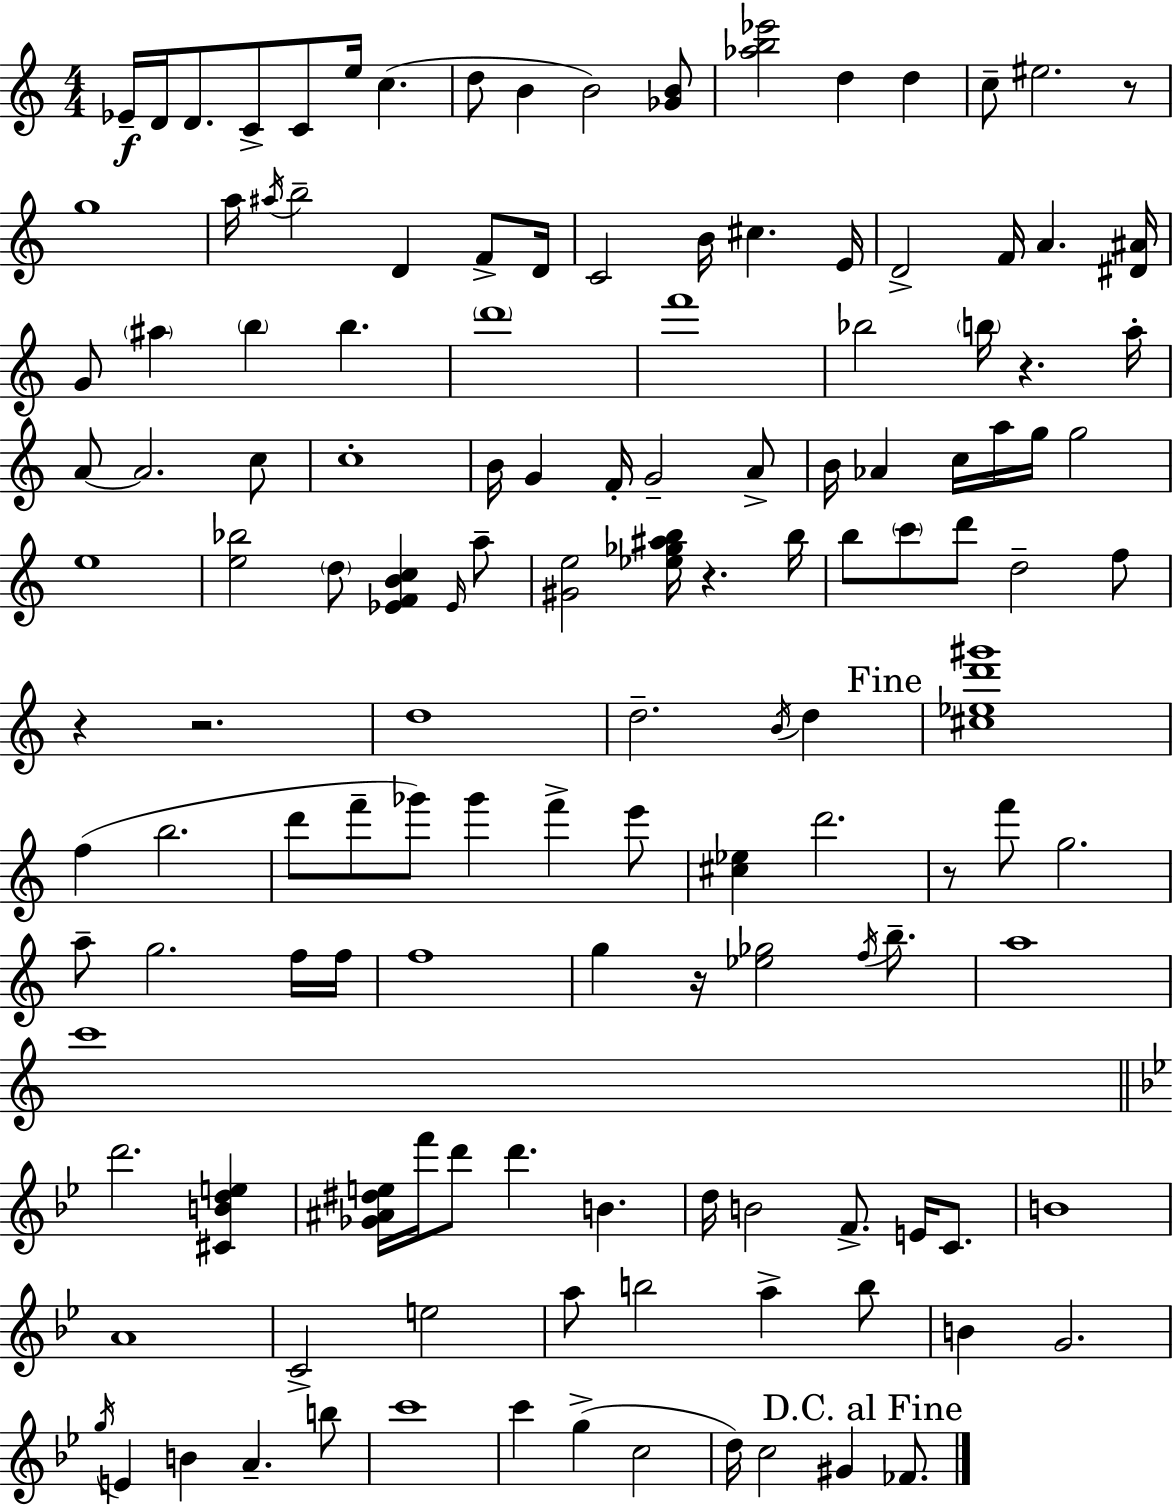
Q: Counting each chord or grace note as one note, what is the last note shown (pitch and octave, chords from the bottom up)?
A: Fb4